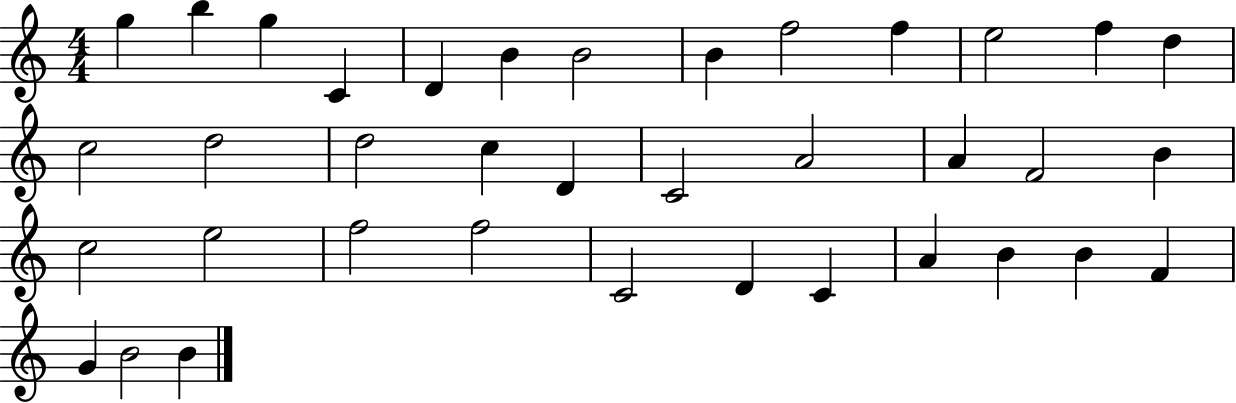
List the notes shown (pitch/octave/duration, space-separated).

G5/q B5/q G5/q C4/q D4/q B4/q B4/h B4/q F5/h F5/q E5/h F5/q D5/q C5/h D5/h D5/h C5/q D4/q C4/h A4/h A4/q F4/h B4/q C5/h E5/h F5/h F5/h C4/h D4/q C4/q A4/q B4/q B4/q F4/q G4/q B4/h B4/q